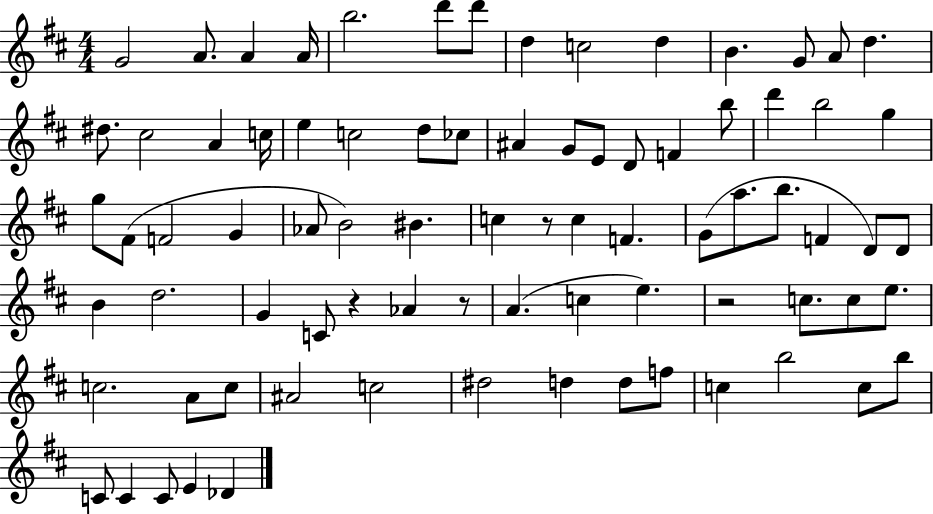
{
  \clef treble
  \numericTimeSignature
  \time 4/4
  \key d \major
  g'2 a'8. a'4 a'16 | b''2. d'''8 d'''8 | d''4 c''2 d''4 | b'4. g'8 a'8 d''4. | \break dis''8. cis''2 a'4 c''16 | e''4 c''2 d''8 ces''8 | ais'4 g'8 e'8 d'8 f'4 b''8 | d'''4 b''2 g''4 | \break g''8 fis'8( f'2 g'4 | aes'8 b'2) bis'4. | c''4 r8 c''4 f'4. | g'8( a''8. b''8. f'4 d'8) d'8 | \break b'4 d''2. | g'4 c'8 r4 aes'4 r8 | a'4.( c''4 e''4.) | r2 c''8. c''8 e''8. | \break c''2. a'8 c''8 | ais'2 c''2 | dis''2 d''4 d''8 f''8 | c''4 b''2 c''8 b''8 | \break c'8 c'4 c'8 e'4 des'4 | \bar "|."
}